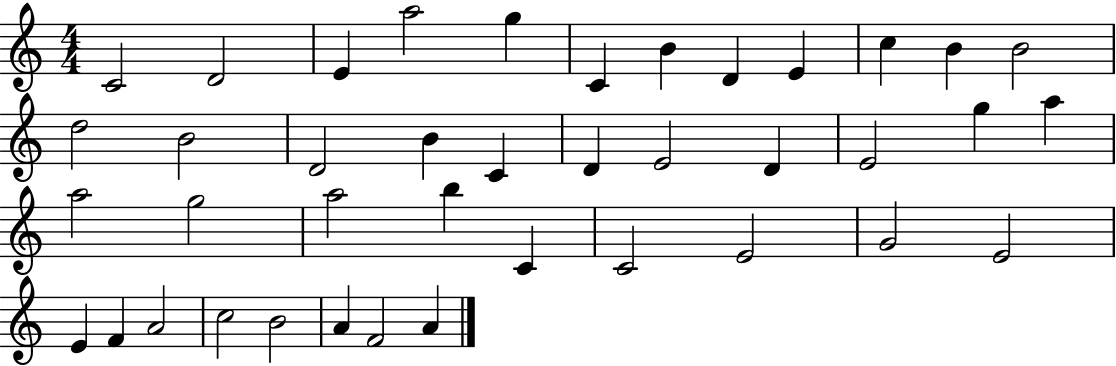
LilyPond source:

{
  \clef treble
  \numericTimeSignature
  \time 4/4
  \key c \major
  c'2 d'2 | e'4 a''2 g''4 | c'4 b'4 d'4 e'4 | c''4 b'4 b'2 | \break d''2 b'2 | d'2 b'4 c'4 | d'4 e'2 d'4 | e'2 g''4 a''4 | \break a''2 g''2 | a''2 b''4 c'4 | c'2 e'2 | g'2 e'2 | \break e'4 f'4 a'2 | c''2 b'2 | a'4 f'2 a'4 | \bar "|."
}